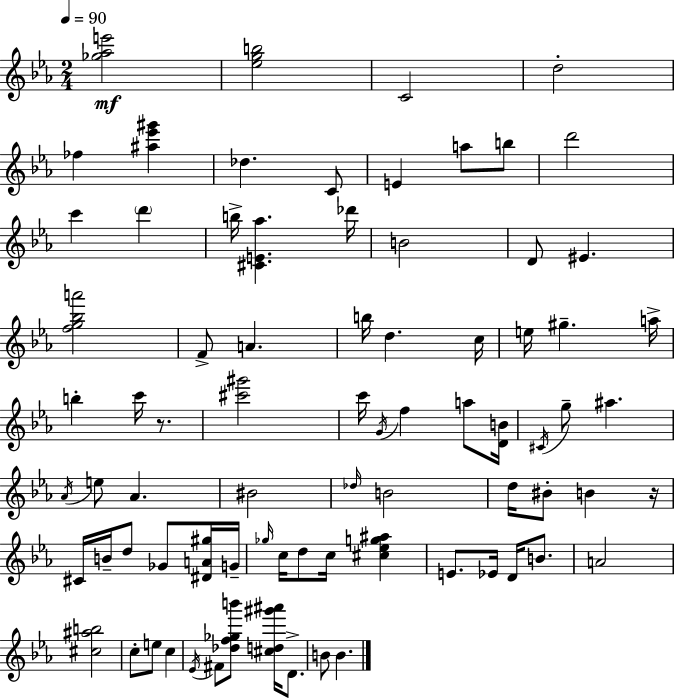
X:1
T:
M:2/4
L:1/8
Q:1/4=90
K:Cm
!mf![_ga=e']4 | [eg=b]4 | C4 | .d4 |
_f2 [^ae'^g']2 | _d3 C | =E2 =a =b | d'4 |
c'2 d'2 | !accent!=b/2 [^C=Ea]3 _d'/2 | =B4 | D ^E3 |
[fgb=a']4 | !accent!F =A3 | =b/2 d3 c/2 | =e/2 !tenuto!^g3 !accent!=a/2 |
.=b2 c'/2 z3/2 | [^c'^g']4 | c'/2 {/G/2} f2 =a [D=B]/2 | {/^C/2} !tenuto!g ^a3 |
{/A/2} =e A3 | ^B4 | {_d/2} =B4 | d/2 .^B =B2 z/2 |
^C/2 !tenuto!=B/2 d _G [^D=A^g]/2 !tenuto!=G/2 | {_g/2} c/2 d c/2 [^ce=g^a]2 | =E3/2 _E/2 D/2 =B3/2 | =A4 |
[^c^a=b]4 | .c =e c2 | {/E/2} ^F [_d=f_g=b'] [^c=d^g'^a']/2 !accent!=D3/2 | =B =B3 |]